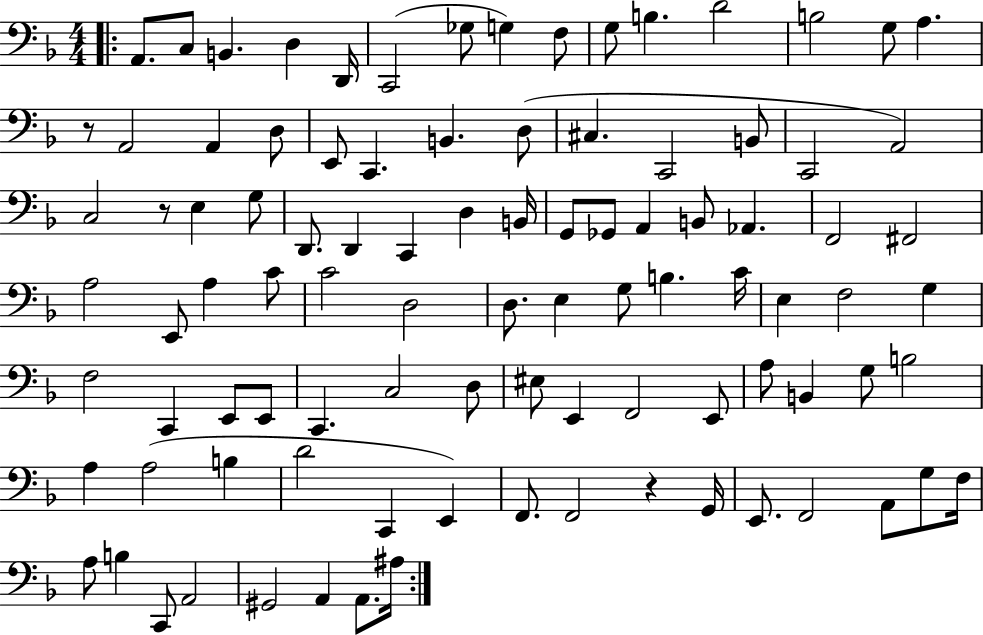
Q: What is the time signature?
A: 4/4